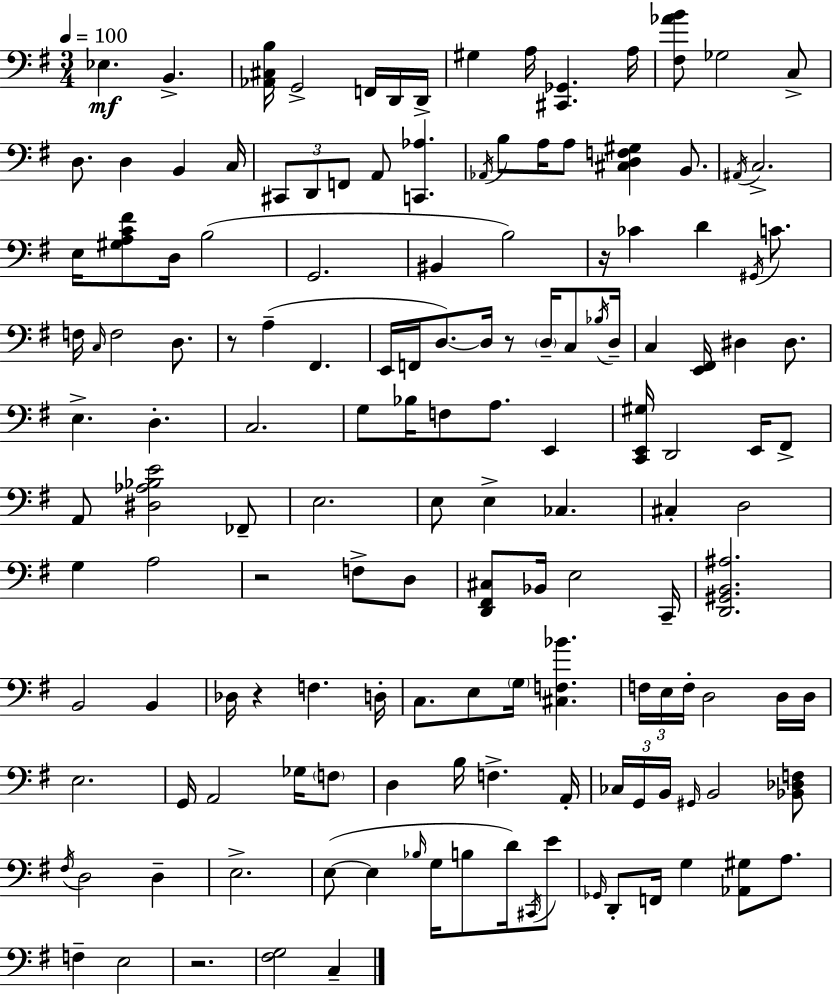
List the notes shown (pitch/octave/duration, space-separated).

Eb3/q. B2/q. [Ab2,C#3,B3]/s G2/h F2/s D2/s D2/s G#3/q A3/s [C#2,Gb2]/q. A3/s [F#3,Ab4,B4]/e Gb3/h C3/e D3/e. D3/q B2/q C3/s 3(C#2/e D2/e F2/e) A2/e [C2,Ab3]/q. {Ab2/s} B3/e A3/s A3/e [C#3,D3,F3,G#3]/q B2/e. {A#2/s} C3/h. E3/s [G#3,A3,C4,F#4]/e D3/s B3/h G2/h. B#2/q B3/h R/s Cb4/q D4/q {G#2/s} C4/e. F3/s {C3/s} F3/h D3/e. R/e A3/q F#2/q. E2/s F2/s D3/e. D3/s R/e D3/s C3/e {Bb3/s} D3/s C3/q [E2,F#2]/s D#3/q D#3/e. E3/q. D3/q. C3/h. G3/e Bb3/s F3/e A3/e. E2/q [C2,E2,G#3]/s D2/h E2/s F#2/e A2/e [D#3,Ab3,Bb3,E4]/h Fb2/e E3/h. E3/e E3/q Cb3/q. C#3/q D3/h G3/q A3/h R/h F3/e D3/e [D2,F#2,C#3]/e Bb2/s E3/h C2/s [D2,G#2,B2,A#3]/h. B2/h B2/q Db3/s R/q F3/q. D3/s C3/e. E3/e G3/s [C#3,F3,Bb4]/q. 3(F3/s E3/s F3/s) D3/h D3/s D3/s E3/h. G2/s A2/h Gb3/s F3/e D3/q B3/s F3/q. A2/s 3(Cb3/s G2/s B2/s) {G#2/s} B2/h [Bb2,Db3,F3]/e {F#3/s} D3/h D3/q E3/h. E3/e E3/q {Bb3/s} G3/s B3/e D4/s {C#2/s} E4/e {Gb2/s} D2/e F2/s G3/q [Ab2,G#3]/e A3/e. F3/q E3/h R/h. [F#3,G3]/h C3/q